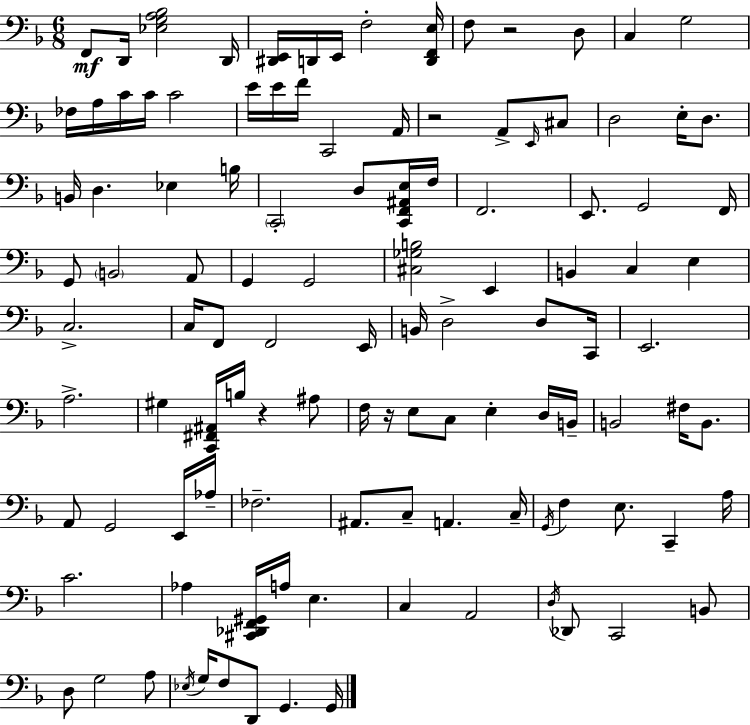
{
  \clef bass
  \numericTimeSignature
  \time 6/8
  \key f \major
  f,8\mf d,16 <ees g a bes>2 d,16 | <dis, e,>16 d,16 e,16 f2-. <d, f, e>16 | f8 r2 d8 | c4 g2 | \break fes16 a16 c'16 c'16 c'2 | e'16 e'16 f'16 c,2 a,16 | r2 a,8-> \grace { e,16 } cis8 | d2 e16-. d8. | \break b,16 d4. ees4 b16 | \parenthesize c,2-. d8 <c, f, ais, e>16 f16 | f,2. | e,8. g,2 f,16 | \break g,8 \parenthesize b,2 a,8 | g,4 g,2 | <cis ges b>2 e,4 | b,4 c4 e4 | \break c2.-> | c16 f,8 f,2 e,16 | b,16 d2-> d8 c,16 | e,2. | \break a2.-> | gis4 <c, fis, ais,>16 b16 r4 ais8 | f16 r16 e8 c8 e4-. d16 b,16-- | b,2 fis16 b,8. | \break a,8 g,2 e,16 aes16-- | fes2.-- | ais,8. c8-- a,4. c16-- | \acciaccatura { g,16 } f4 e8. c,4-- a16 | \break c'2. | aes4 <cis, des, f, gis,>16 a16 e4. | c4 a,2 | \acciaccatura { d16 } des,8 c,2 b,8 | \break d8 g2 a8 | \acciaccatura { ees16 } g16 f8 d,8 g,4. g,16 | \bar "|."
}